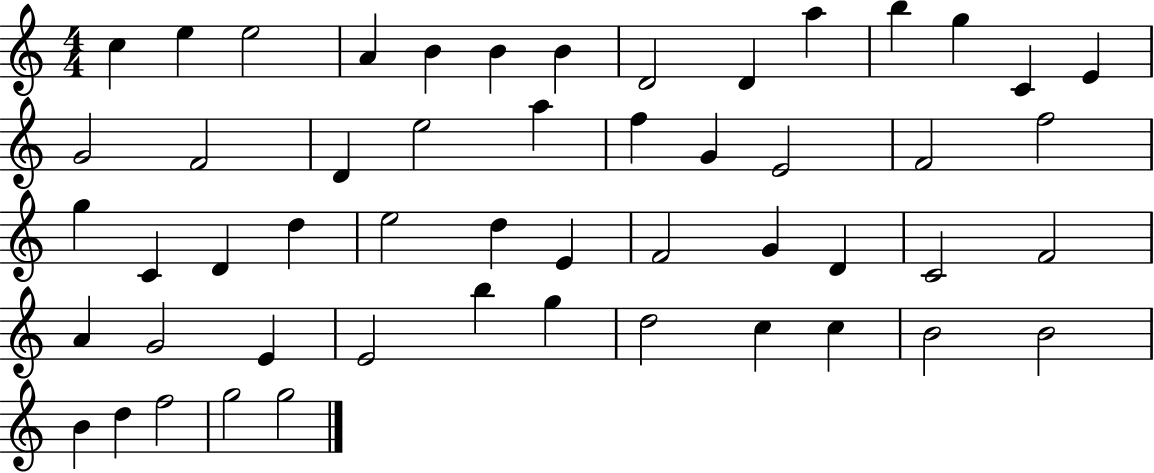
C5/q E5/q E5/h A4/q B4/q B4/q B4/q D4/h D4/q A5/q B5/q G5/q C4/q E4/q G4/h F4/h D4/q E5/h A5/q F5/q G4/q E4/h F4/h F5/h G5/q C4/q D4/q D5/q E5/h D5/q E4/q F4/h G4/q D4/q C4/h F4/h A4/q G4/h E4/q E4/h B5/q G5/q D5/h C5/q C5/q B4/h B4/h B4/q D5/q F5/h G5/h G5/h